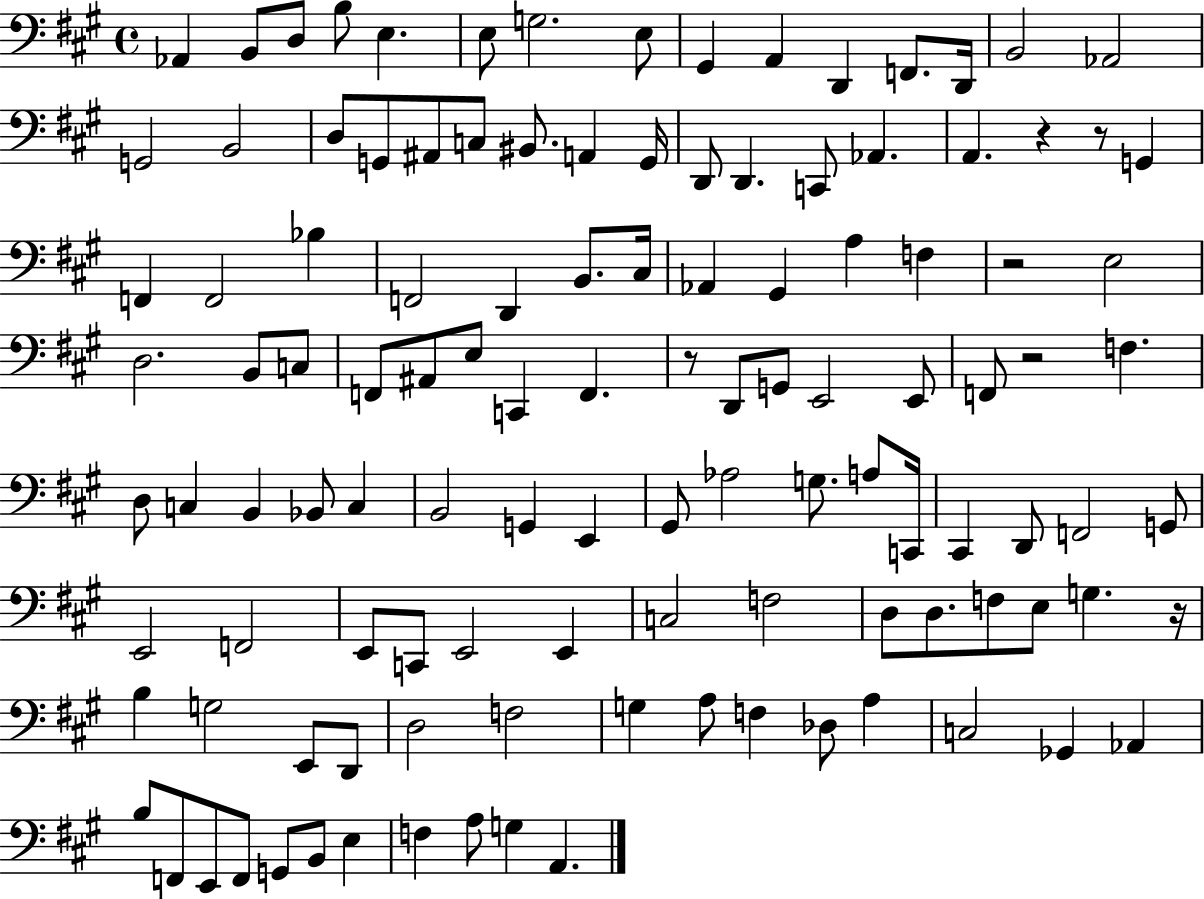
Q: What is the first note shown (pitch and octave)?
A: Ab2